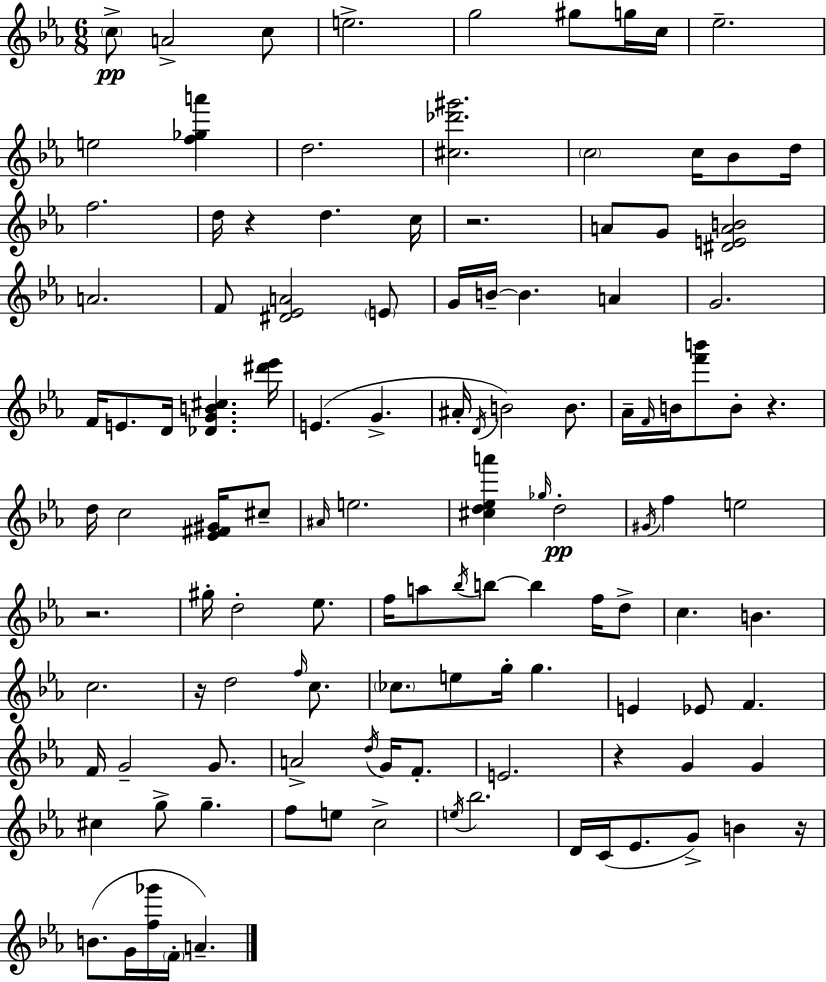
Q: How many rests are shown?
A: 7